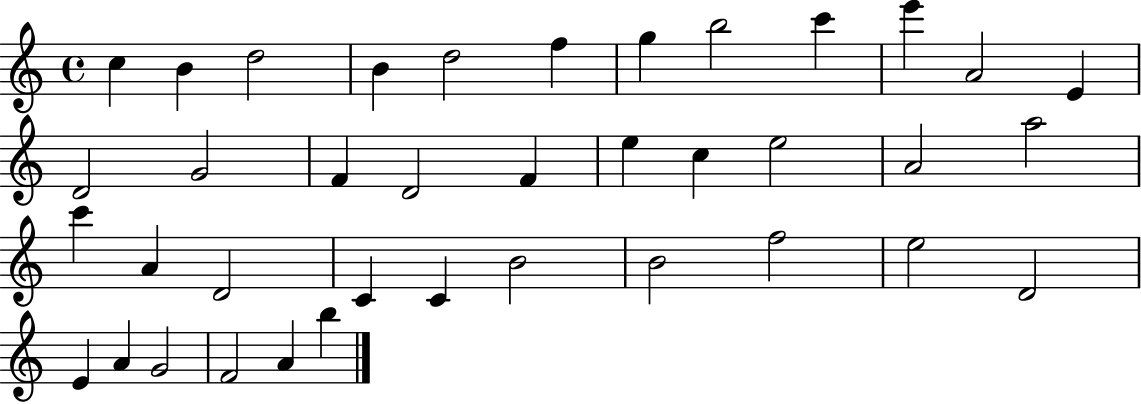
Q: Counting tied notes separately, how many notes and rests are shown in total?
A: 38